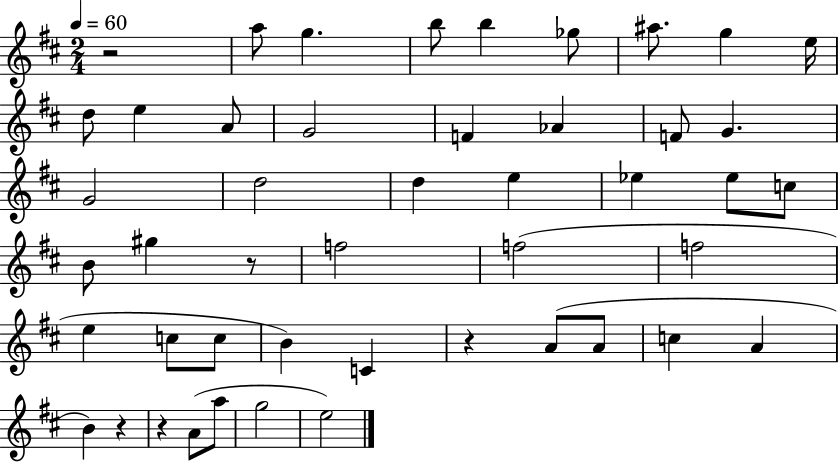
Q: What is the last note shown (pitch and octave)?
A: E5